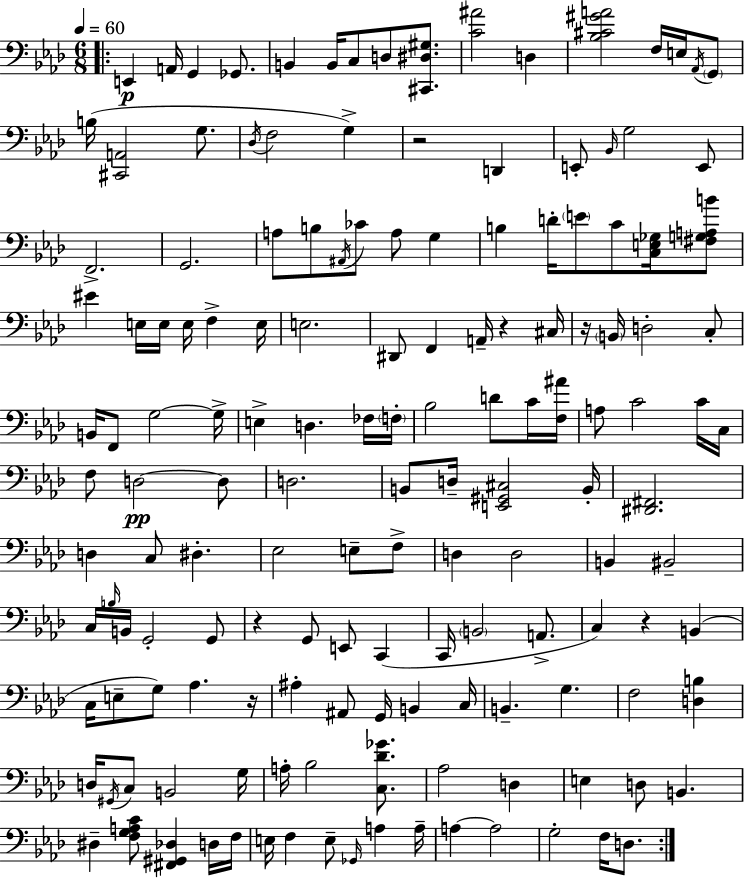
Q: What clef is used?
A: bass